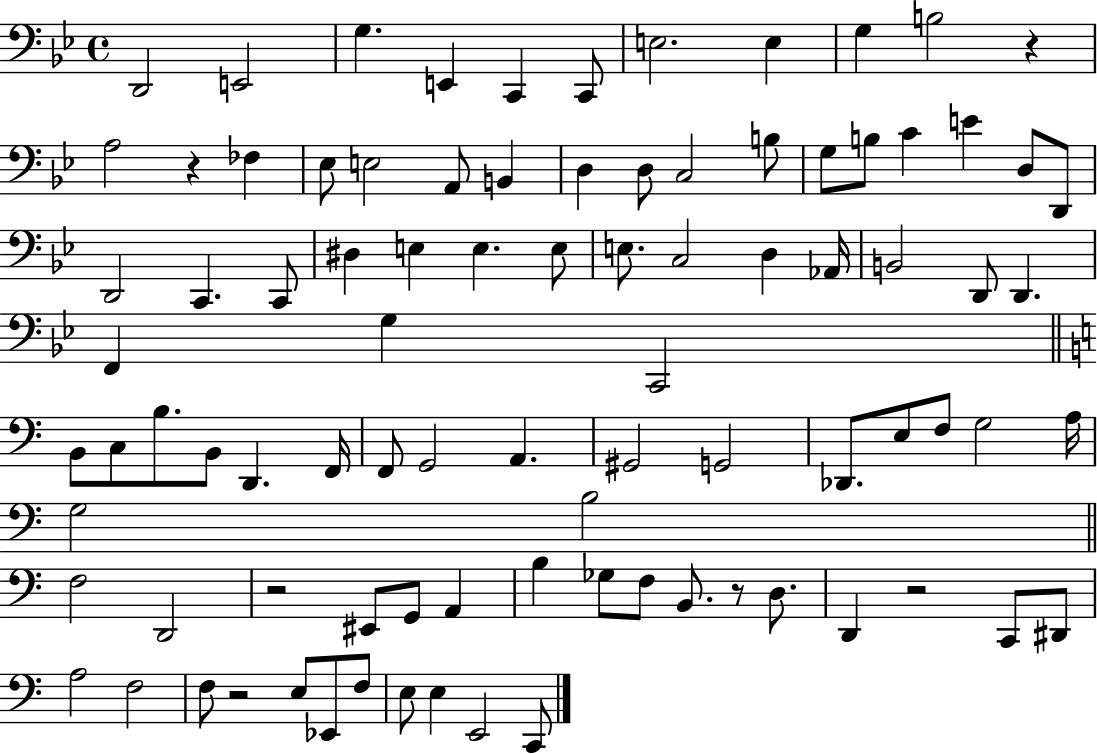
X:1
T:
M:C
L:1/8
K:Bb clef=bass
D,,4 =E,,4 | G,3 =E,,2 C,,2 C,, | =E,6 =E,2 | G,2 =B,4 z2 |
A,4 z2 _F,2 | E, =E,4 A,, =B,,2 | D,2 D, C,4 =B, | G, =B, C2 =E2 D, D,, |
D,,4 C,,3 C,, | ^D,2 =E,2 =E,3 =E, | =E,3/2 C,4 D,2 _A,,/2 | =B,,4 D,, D,,3 |
F,,2 G,2 C,,4 ||
K:Am clef=bass
B,, C, B,3/2 B,, D,,3 F,,/2 | F,, G,,4 A,,3 | ^G,,4 =G,,4 | _D,,3/2 E, F, G,4 A,/2 |
G,4 B,4 ||
K:C clef=bass
F,4 D,,4 | z4 ^E,, G,, A,,2 | B,2 _G, F, B,,3/2 z D,3/2 | D,,2 z4 C,, ^D,, |
A,4 F,4 | F, z4 E, _E,, F, | E, E,2 E,,4 C,, |]